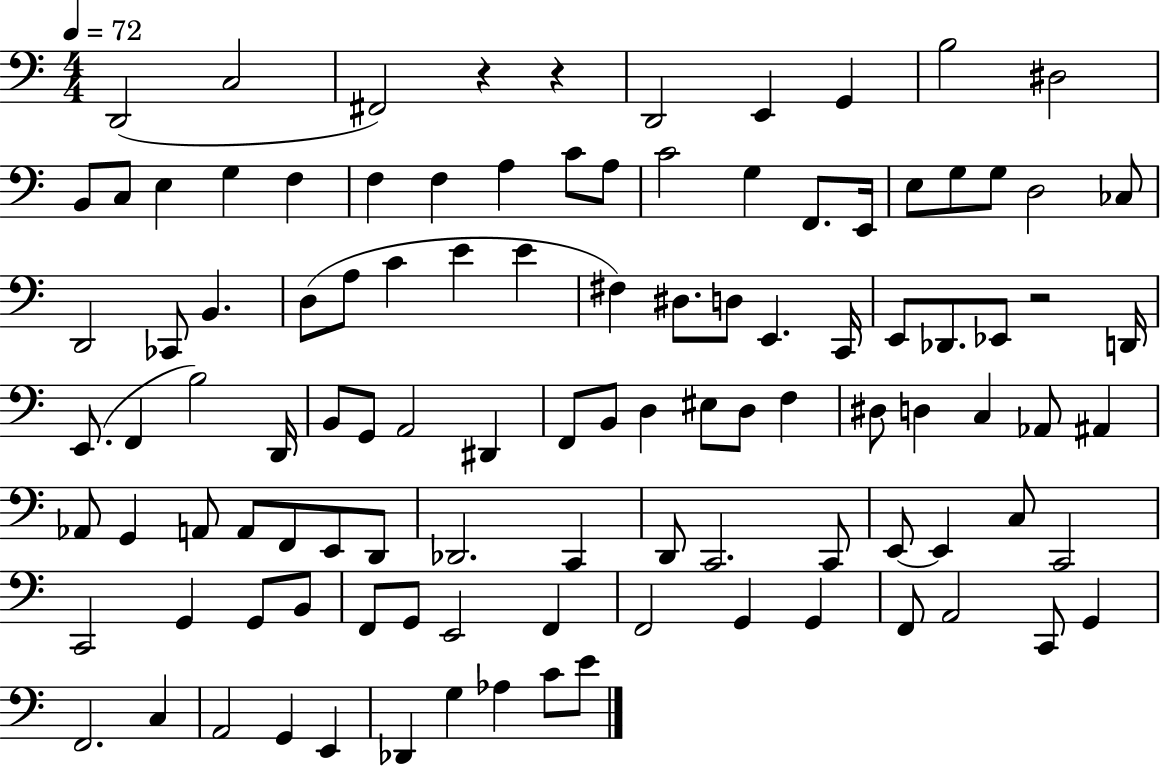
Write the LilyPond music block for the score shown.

{
  \clef bass
  \numericTimeSignature
  \time 4/4
  \key c \major
  \tempo 4 = 72
  d,2( c2 | fis,2) r4 r4 | d,2 e,4 g,4 | b2 dis2 | \break b,8 c8 e4 g4 f4 | f4 f4 a4 c'8 a8 | c'2 g4 f,8. e,16 | e8 g8 g8 d2 ces8 | \break d,2 ces,8 b,4. | d8( a8 c'4 e'4 e'4 | fis4) dis8. d8 e,4. c,16 | e,8 des,8. ees,8 r2 d,16 | \break e,8.( f,4 b2) d,16 | b,8 g,8 a,2 dis,4 | f,8 b,8 d4 eis8 d8 f4 | dis8 d4 c4 aes,8 ais,4 | \break aes,8 g,4 a,8 a,8 f,8 e,8 d,8 | des,2. c,4 | d,8 c,2. c,8 | e,8~ e,4 c8 c,2 | \break c,2 g,4 g,8 b,8 | f,8 g,8 e,2 f,4 | f,2 g,4 g,4 | f,8 a,2 c,8 g,4 | \break f,2. c4 | a,2 g,4 e,4 | des,4 g4 aes4 c'8 e'8 | \bar "|."
}